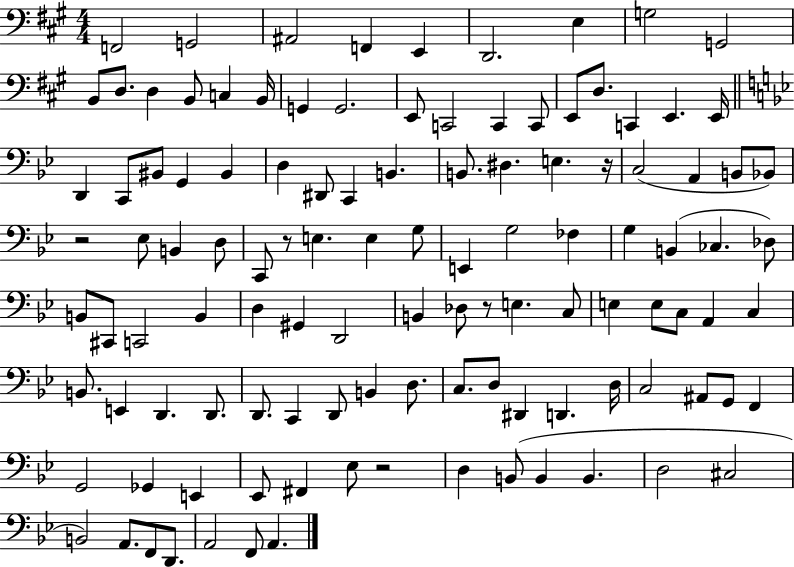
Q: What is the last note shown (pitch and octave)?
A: A2